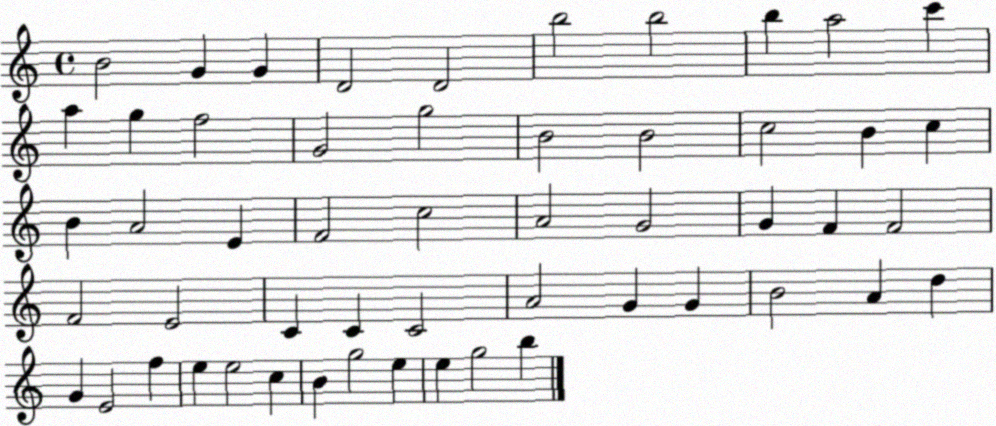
X:1
T:
M:C
L:1/8
K:C
B4 G2 G2 | D4 D4 | b4 b4 | b2 a4 c'2 |
a2 g2 f4 | G4 g4 | B4 B4 | c4 B2 c2 |
B2 A4 E2 | F4 c4 | A4 G4 | G2 F2 F4 |
F4 E4 | C2 C2 C4 | A4 G2 G2 | B4 A2 d2 |
G2 E4 f2 | e2 e4 c2 | B2 g4 e2 | e2 g4 b2 |]